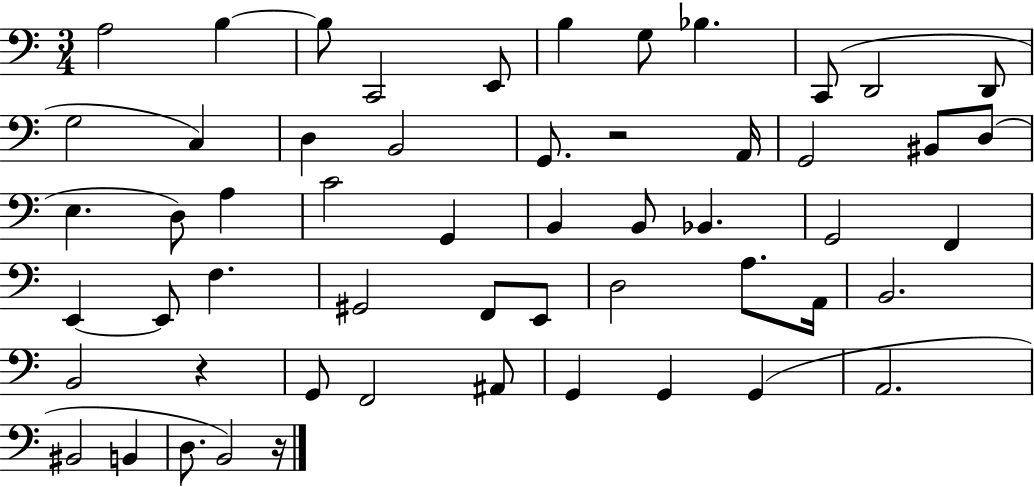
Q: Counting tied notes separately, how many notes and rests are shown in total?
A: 55